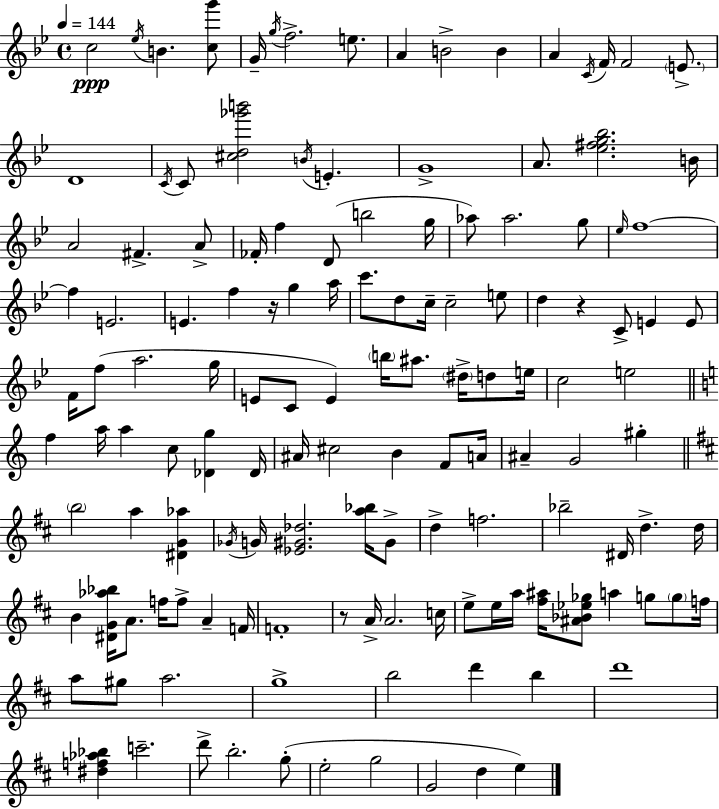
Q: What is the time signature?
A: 4/4